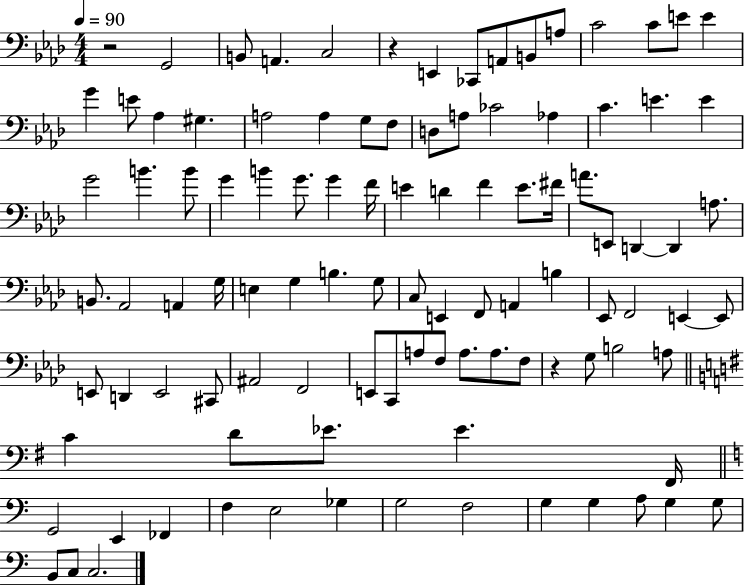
R/h G2/h B2/e A2/q. C3/h R/q E2/q Cb2/e A2/e B2/e A3/e C4/h C4/e E4/e E4/q G4/q E4/e Ab3/q G#3/q. A3/h A3/q G3/e F3/e D3/e A3/e Cb4/h Ab3/q C4/q. E4/q. E4/q G4/h B4/q. B4/e G4/q B4/q G4/e. G4/q F4/s E4/q D4/q F4/q E4/e. F#4/s A4/e. E2/e D2/q D2/q A3/e. B2/e. Ab2/h A2/q G3/s E3/q G3/q B3/q. G3/e C3/e E2/q F2/e A2/q B3/q Eb2/e F2/h E2/q E2/e E2/e D2/q E2/h C#2/e A#2/h F2/h E2/e C2/e A3/e F3/e A3/e. A3/e. F3/e R/q G3/e B3/h A3/e C4/q D4/e Eb4/e. Eb4/q. F#2/s G2/h E2/q Fb2/q F3/q E3/h Gb3/q G3/h F3/h G3/q G3/q A3/e G3/q G3/e B2/e C3/e C3/h.